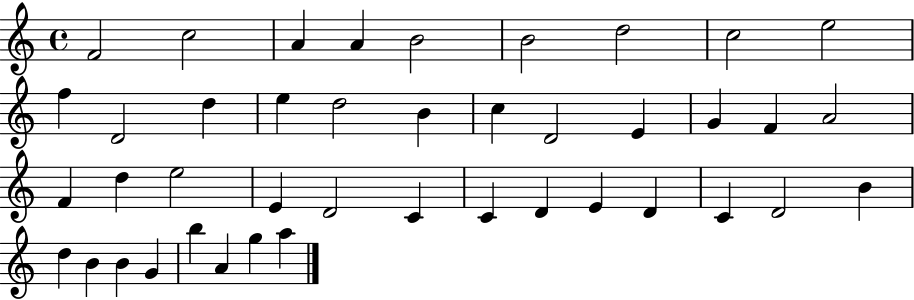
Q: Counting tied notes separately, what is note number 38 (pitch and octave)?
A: G4